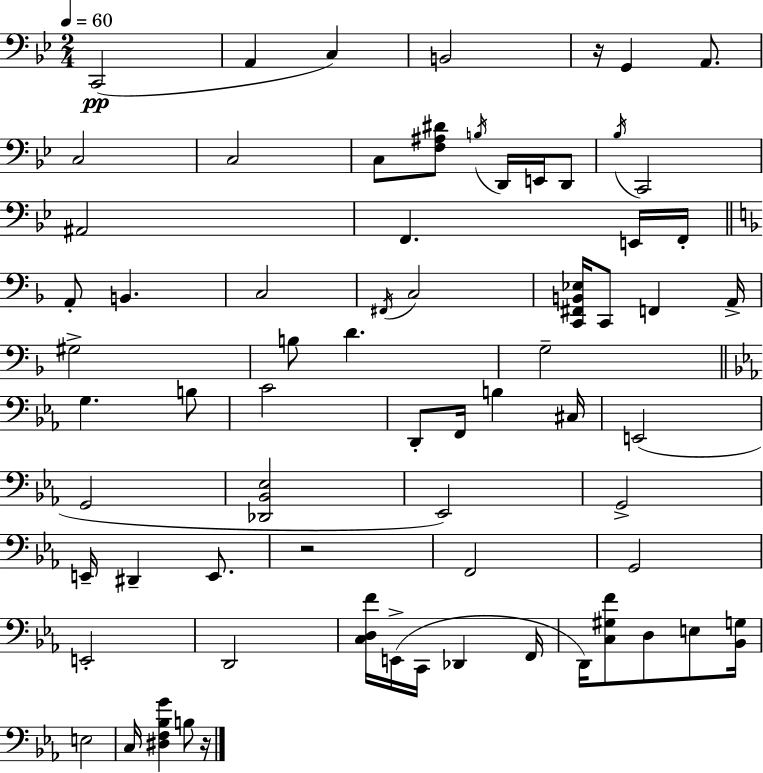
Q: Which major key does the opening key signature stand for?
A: Bb major